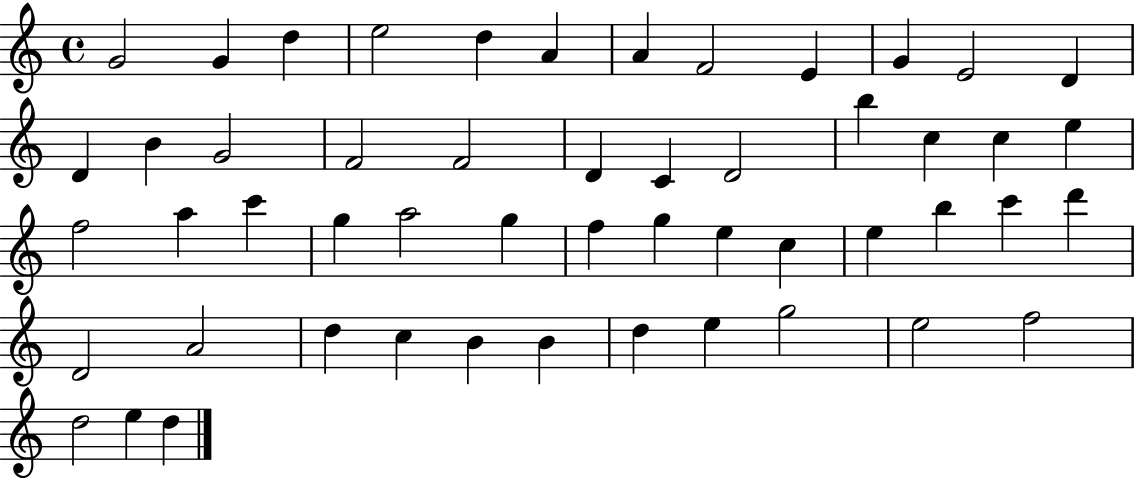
{
  \clef treble
  \time 4/4
  \defaultTimeSignature
  \key c \major
  g'2 g'4 d''4 | e''2 d''4 a'4 | a'4 f'2 e'4 | g'4 e'2 d'4 | \break d'4 b'4 g'2 | f'2 f'2 | d'4 c'4 d'2 | b''4 c''4 c''4 e''4 | \break f''2 a''4 c'''4 | g''4 a''2 g''4 | f''4 g''4 e''4 c''4 | e''4 b''4 c'''4 d'''4 | \break d'2 a'2 | d''4 c''4 b'4 b'4 | d''4 e''4 g''2 | e''2 f''2 | \break d''2 e''4 d''4 | \bar "|."
}